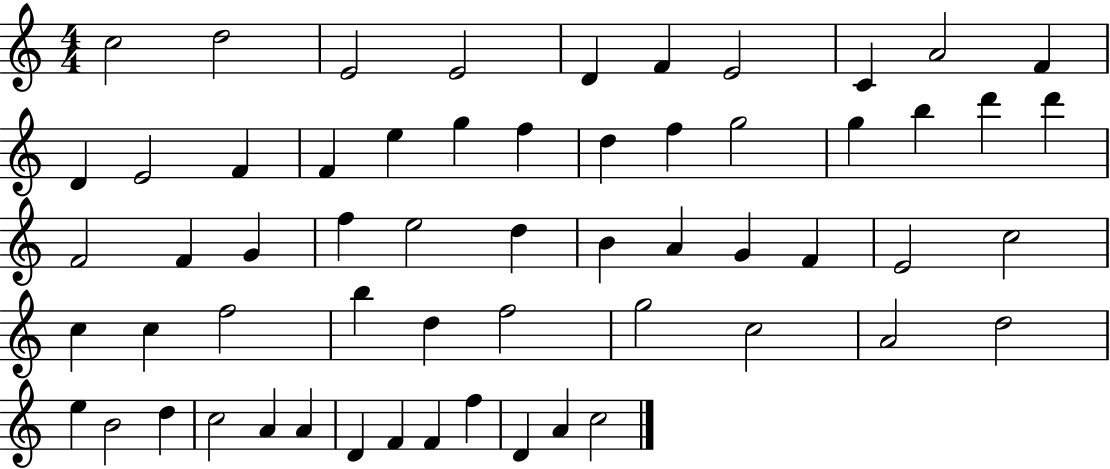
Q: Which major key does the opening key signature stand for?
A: C major